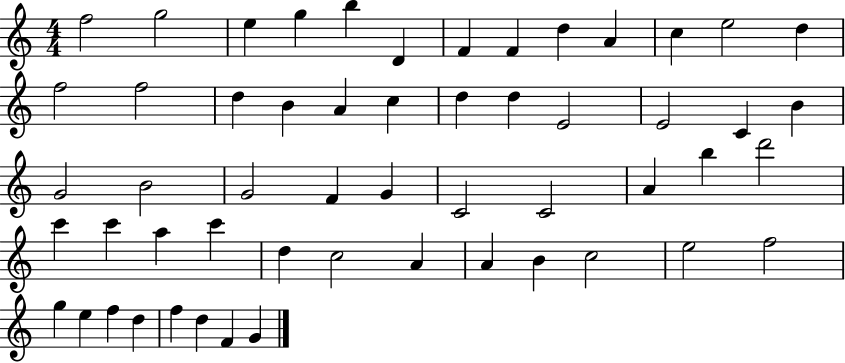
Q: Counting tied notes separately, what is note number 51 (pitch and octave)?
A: D5